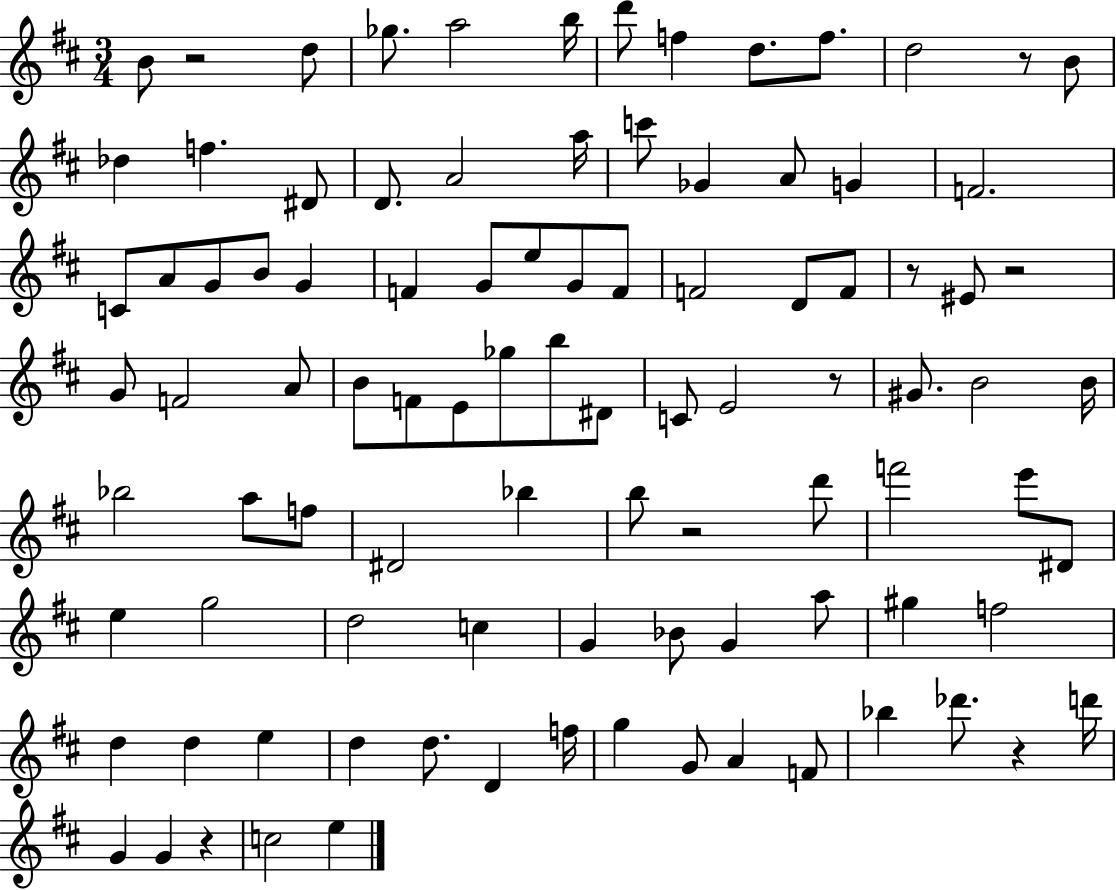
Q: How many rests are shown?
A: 8